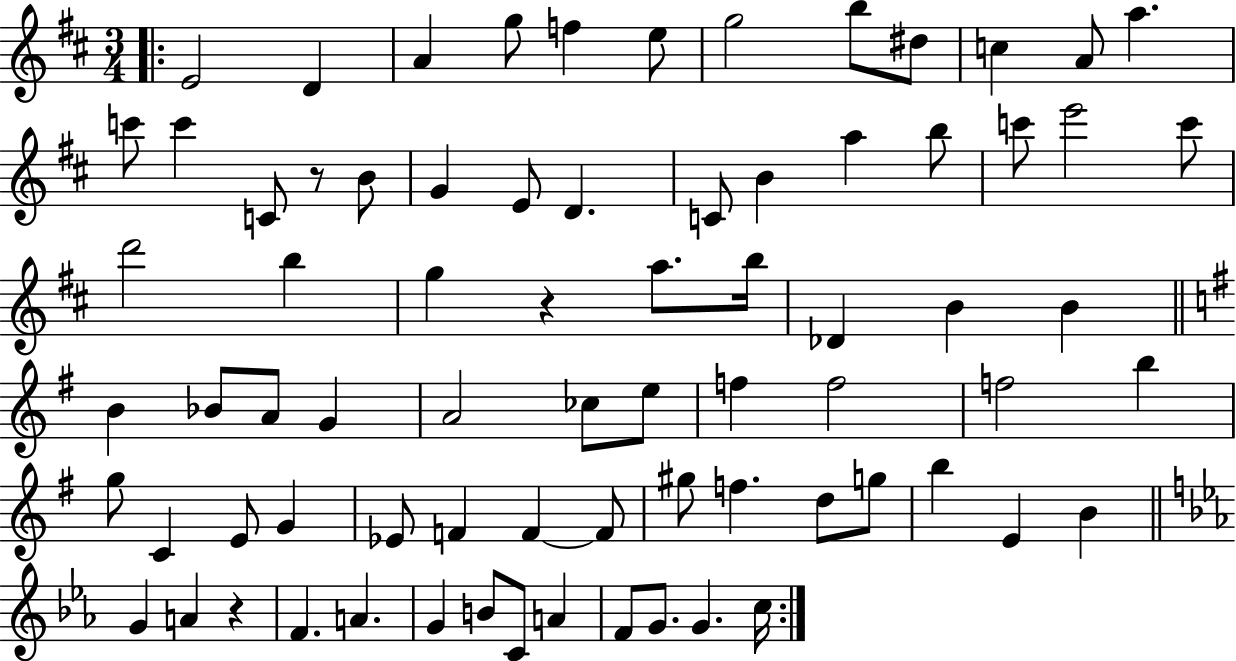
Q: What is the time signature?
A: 3/4